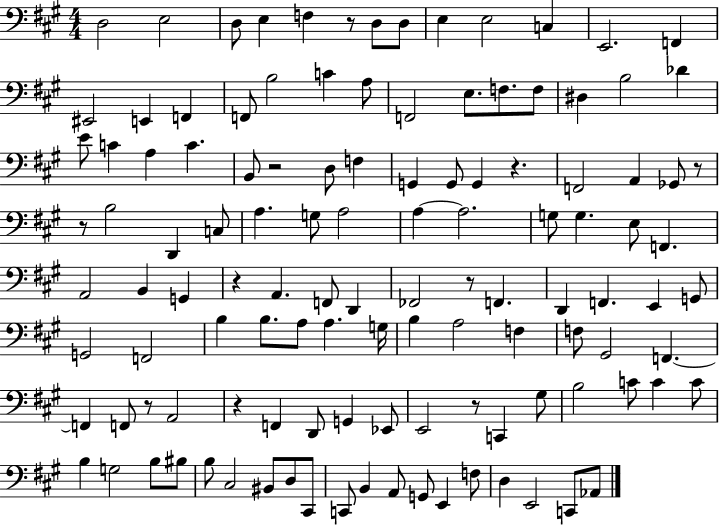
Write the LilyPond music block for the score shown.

{
  \clef bass
  \numericTimeSignature
  \time 4/4
  \key a \major
  d2 e2 | d8 e4 f4 r8 d8 d8 | e4 e2 c4 | e,2. f,4 | \break eis,2 e,4 f,4 | f,8 b2 c'4 a8 | f,2 e8. f8. f8 | dis4 b2 des'4 | \break e'8 c'4 a4 c'4. | b,8 r2 d8 f4 | g,4 g,8 g,4 r4. | f,2 a,4 ges,8 r8 | \break r8 b2 d,4 c8 | a4. g8 a2 | a4~ a2. | g8 g4. e8 f,4. | \break a,2 b,4 g,4 | r4 a,4. f,8 d,4 | fes,2 r8 f,4. | d,4 f,4. e,4 g,8 | \break g,2 f,2 | b4 b8. a8 a4. g16 | b4 a2 f4 | f8 gis,2 f,4.~ | \break f,4 f,8 r8 a,2 | r4 f,4 d,8 g,4 ees,8 | e,2 r8 c,4 gis8 | b2 c'8 c'4 c'8 | \break b4 g2 b8 bis8 | b8 cis2 bis,8 d8 cis,8 | c,8 b,4 a,8 g,8 e,4 f8 | d4 e,2 c,8 aes,8 | \break \bar "|."
}